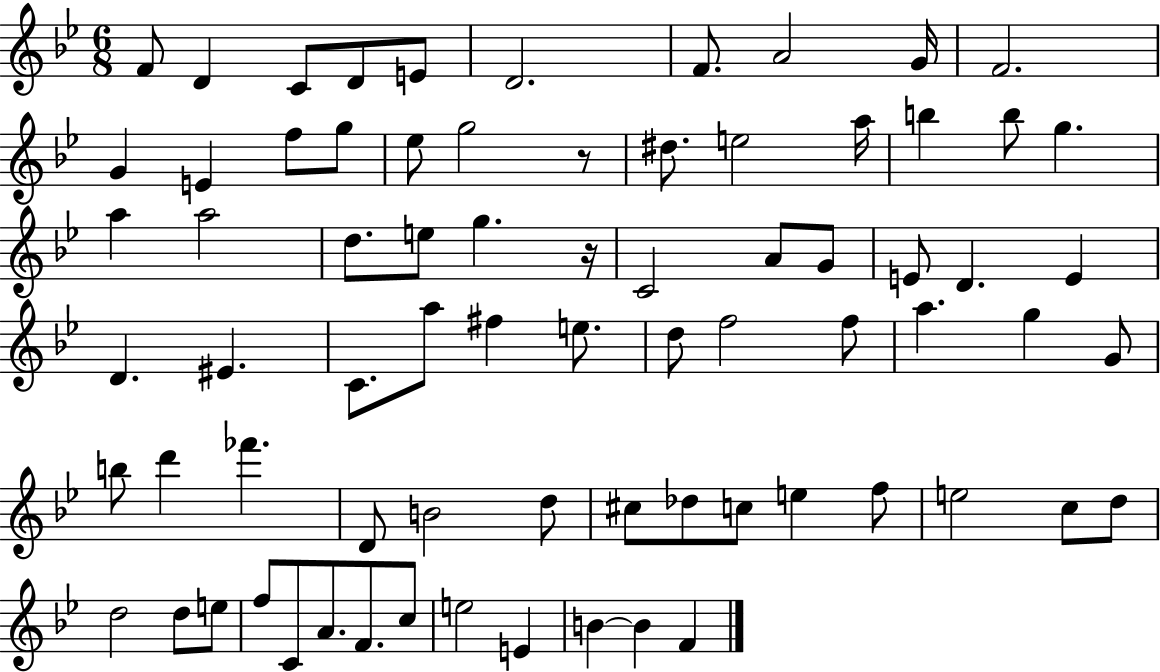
X:1
T:
M:6/8
L:1/8
K:Bb
F D2 C D =E | D6 | F3/2 A4 G/2 | F6 |
G2 =E2 f g | e g4 z | ^d3/2 =e4 a/2 | =b2 =b g3 |
a2 a4 | d3/2 =e g3 z/2 | C4 A G | =E D3 =E2 |
D3 ^E3 | C3/2 a ^f2 =e3/2 | d f4 f | a3 g2 G |
=b d'2 _f'3 | D =B4 d | ^c _d =c =e2 f | =e4 c d |
d4 d =e | f C A3/2 F3/2 c | =e4 =E2 | =B2- =B2 F2 |]